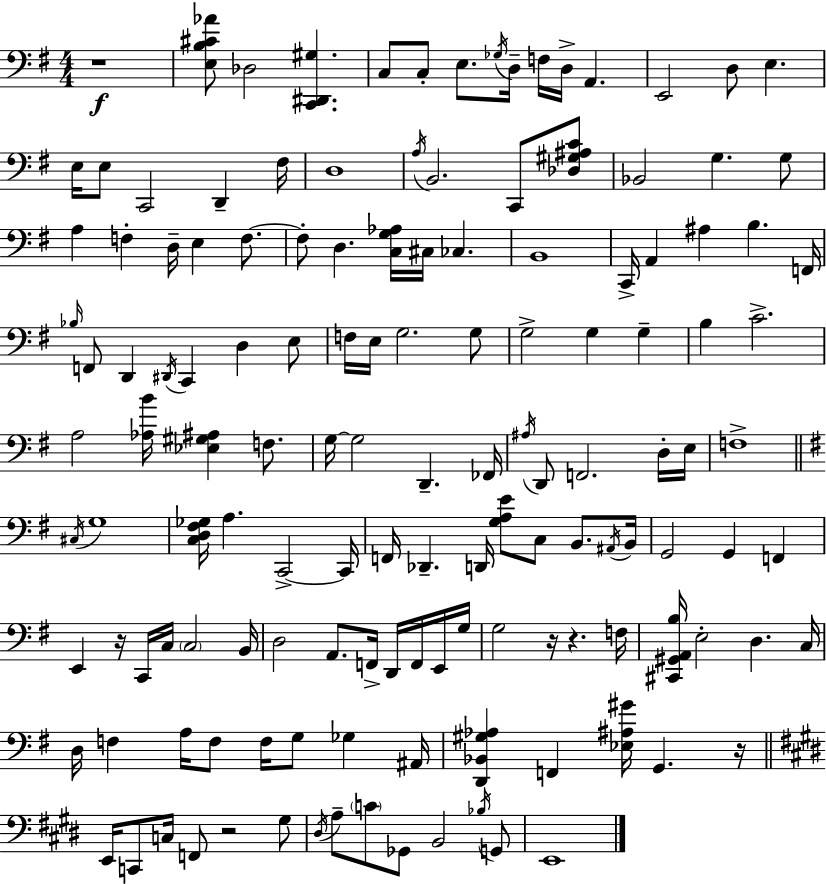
X:1
T:
M:4/4
L:1/8
K:Em clef=bass
!f!z8 | [E,B,^C_A] _D,4 [=C,,^D,,^G,]3 | C, .C, E,3/2 {/_G,/2} !tenuto!D,/2 =F,/2 !accent!D,/2 A,,3 | E,,4 D, E,3 |
E,/2 E, C,,4 !tenuto!D,,2 F,/2 | D,8 | {/A,/2} B,,6 C,, [_D,^G,^A,C] | _B,,4 G,3 G, |
A,2 .=F,2 !tenuto!D,/2 E,2 =F,3/2- | .=F, D,3 [C,G,_A,]/2 ^C,/2 _C,3 | B,,8 | !accent!C,,/2 A,,2 ^A,2 B,3 =F,,/2 |
{_B,/2} =F,, D,,2 {/^D,,/2} C,,2 =D,2 E, | =F,/2 E,/2 G,6 G, | !accent!G,4 G,2 !tenuto!G,2 | B,2 !accent!C6 |
A,4 [_A,B]/2 [_E,^G,^A,]2 =F,3/2 | G,/2- G,4 !tenuto!D,,3 _F,,/2 | {/^A,/2} D,, =F,,6 .D,/2 E,/2 | !accent!=F,8 ||
K:Em clef=bass
{/^C,/2} G,8 | [C,D,F,_G,]/2 A,3 !accent!C,,4- C,,/2 | =F,,/2 !tenuto!_D,,3 =D,,/2 [G,A,E] C, B,,3/2 {/^A,,/2} B,,/2 | G,,4 G,,2 =F,,2 |
E,,2 z/2 C,,/2 C,/2 C,4 B,,/2 | D,4 A,,3/2 !accent!=F,,/2 D,,/2 =F,,/2 E,,/2 G,/2 | G,4 z/2 z3 =F,/2 | [^C,,^G,,A,,B,]/2 .E,4 D,3 =C,/2 |
D,/2 =F,2 A,/2 =F, =F,/2 G, _G,2 ^A,,/2 | [D,,_B,,^G,_A,]2 =F,,2 [_E,^A,^G]/2 =G,,3 z/2 ||
K:E clef=bass
E,,/2 =C,, =C,/2 =F,, z4 G, | {/D,/2} !tenuto!A, =C _G,, B,,4 {/_B,/2} =G,, | E,,8 |]